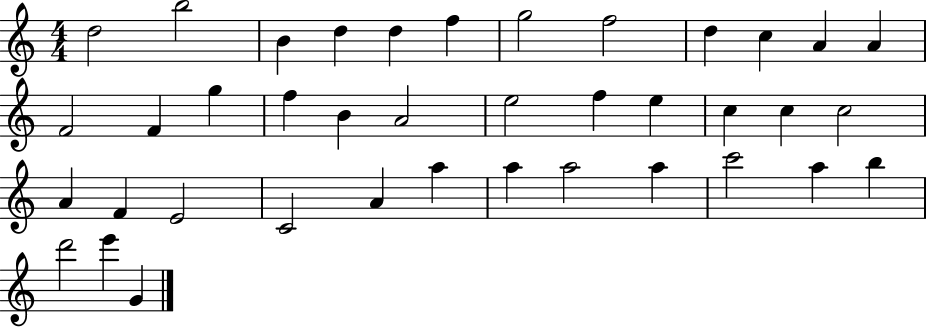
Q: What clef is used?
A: treble